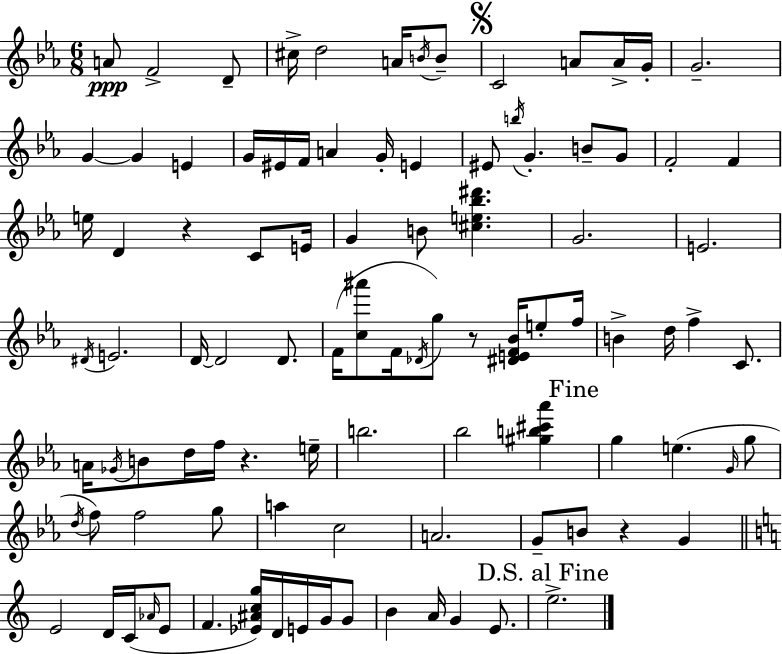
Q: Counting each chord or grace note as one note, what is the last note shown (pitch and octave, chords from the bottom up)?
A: E5